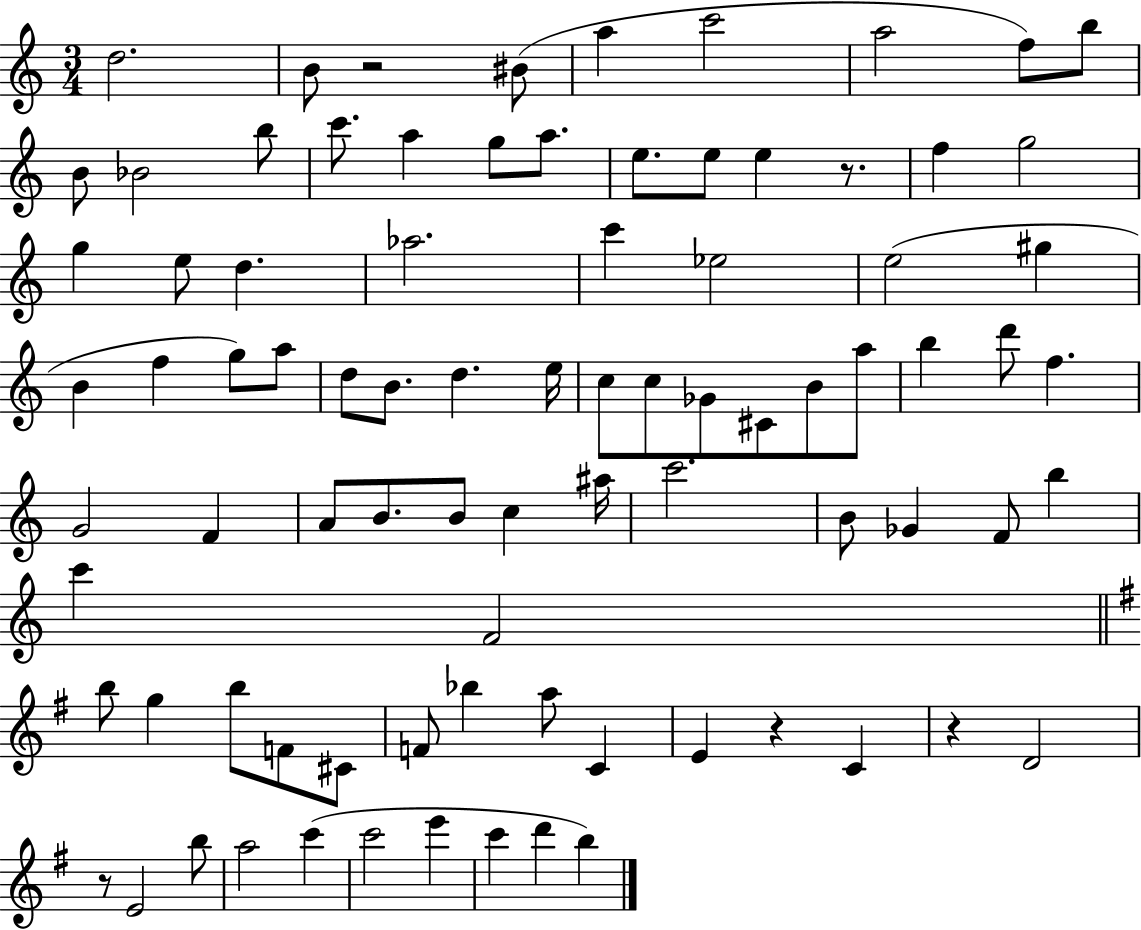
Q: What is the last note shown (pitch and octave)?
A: B5